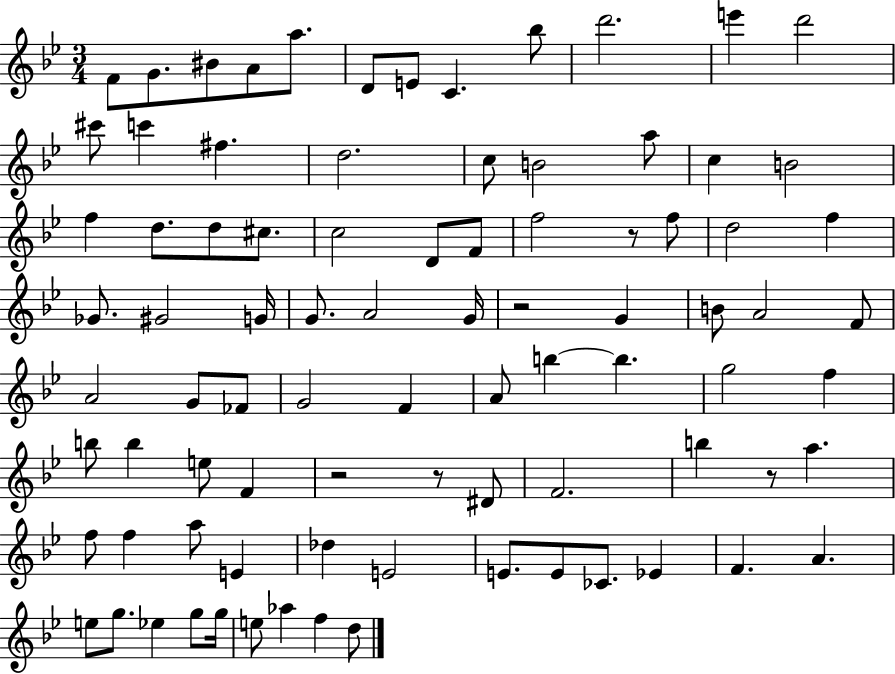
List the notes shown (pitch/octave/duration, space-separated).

F4/e G4/e. B#4/e A4/e A5/e. D4/e E4/e C4/q. Bb5/e D6/h. E6/q D6/h C#6/e C6/q F#5/q. D5/h. C5/e B4/h A5/e C5/q B4/h F5/q D5/e. D5/e C#5/e. C5/h D4/e F4/e F5/h R/e F5/e D5/h F5/q Gb4/e. G#4/h G4/s G4/e. A4/h G4/s R/h G4/q B4/e A4/h F4/e A4/h G4/e Fb4/e G4/h F4/q A4/e B5/q B5/q. G5/h F5/q B5/e B5/q E5/e F4/q R/h R/e D#4/e F4/h. B5/q R/e A5/q. F5/e F5/q A5/e E4/q Db5/q E4/h E4/e. E4/e Cb4/e. Eb4/q F4/q. A4/q. E5/e G5/e. Eb5/q G5/e G5/s E5/e Ab5/q F5/q D5/e